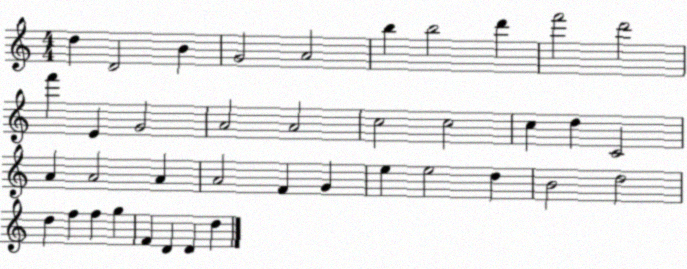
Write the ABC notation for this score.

X:1
T:
M:4/4
L:1/8
K:C
d2 D4 B2 | G4 A4 | b2 b4 d'2 | f'4 d'4 |
f'2 E2 G4 | A4 A4 | c4 c4 | c2 d2 C4 |
A2 A4 A2 | A4 F2 G2 | e2 e4 d2 | B4 d4 |
d2 f2 f2 g2 | F2 D2 D2 d2 |]